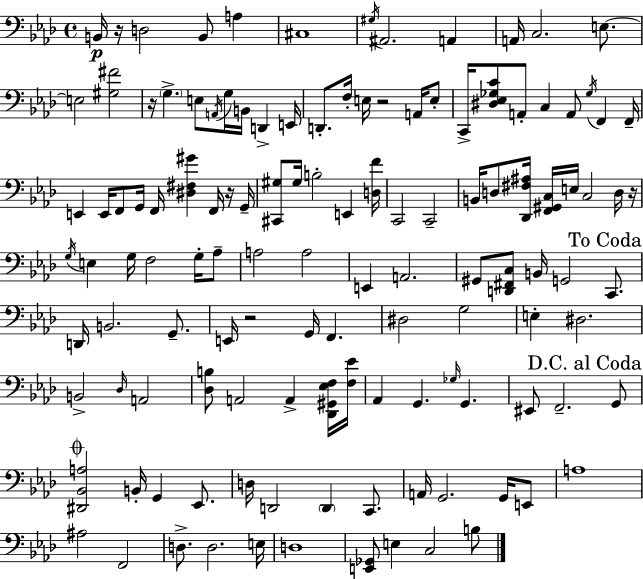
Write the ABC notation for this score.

X:1
T:
M:C
L:1/8
K:Ab clef=bass
!p!=B,,/2 z/2 =D,4 =B,, =A,2 | ^C,8 | {/^G,/2} ^A,,6 =A,,2 | =A,,/2 C,6 =E,3/2- |
=E,4 [^G,^F]4 | z/2 !accent!G,3 =E, {/=A,,/2} G,/2 =B,,/2 !accent!=D,,2 =E,,/2 | .=D,,3/2 .F,/2 =E,/2 z4 =A,,/2 .=E, | !accent!C,,/2 [^D,E,_G,C] .=A,, C,2 =A,, {/_G,/2} F,,2 !tenuto!F,,/2 |
=E,,2 =E,,/2 F,, G,,/2 F,,/2 [^D,^F,^G]2 =F,,/2 z/2 !tenuto!=G,,/2 | [^C,,^G,] ^G,/2 .=B,4 =E,,2 [=D,F]/2 | C,,4 !tenuto!C,,4 | =B,,/2 =D, [_D,,^F,^A,]/2 [=F,,^G,,C,]/2 =E,/2 C,4 =D,/2 z/2 |
{/G,/2} =E,2 G,/2 F,4 .G,/2 !tenuto!A, | =A,4 =A,4 | =E,,2 =A,,6 | ^G,, [=D,,^F,,C,] =B,,/2 =G,,4 C,,3/2 "^To Coda"|
=D,,/2 =B,,6 !tenuto!G,,3/2 | =E,,/2 z4 G,,/2 F,,3 | ^D,4 G,4 | .=E,2 ^D,6 |
!accent!=B,,4 {D,/2} =A,,4 | [D,=B,] =A,,4 !accent!=A,,2 [D,,^G,,E,F,]/2 [F,E]/2 | A,,2 G,,3 {_G,/2} =G,,3 | ^E,, !tenuto!F,,6 G,, "^D.C. al Coda"|
!coda![^D,,B,,=A,]4 .=B,,/2 G,,2 E,,3/2 | =D,/2 =D,,4 =D,,2 C,,3/2 | =A,,/2 G,,6 G,,/2 =E,, | =A,8 |
^A,4 F,,4 | !accent!=D,3/2 =D,6 =E,/2 | =D,8 | [=E,,_G,,] =E,2 C,4 =B, |]